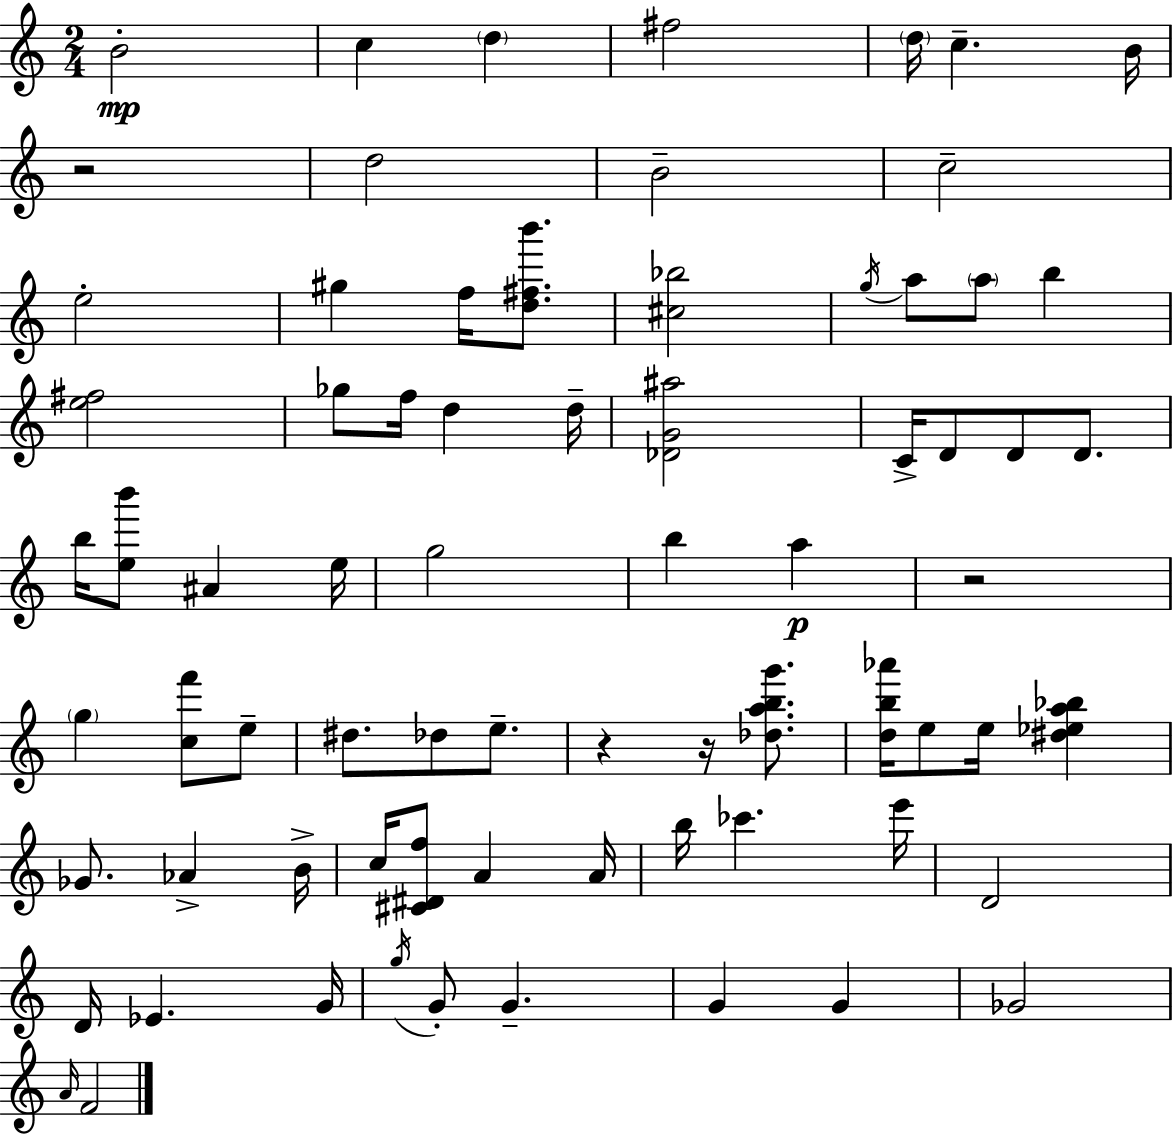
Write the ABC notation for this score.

X:1
T:
M:2/4
L:1/8
K:Am
!mp!.B4 | c2 d2 | ^f4 | d/2 !tenuto!c3 B/2 |
z4 | d4 | !tenuto!B4 | !tenuto!c4 |
.e4 | ^g2 f/2 [d^fb']3/2 | [^c_b]4 | {/g/2} a a b2 |
[e^f]4 | _g f/2 d2 !tenuto!d/2 | [_DG^a]4 | !accent!C/2 D D D3/2 |
b/2 [eb'] ^A2 e/2 | g4 | b2 !p!a2 | z4 |
g2 [cf'] !tenuto!e | ^d3/2 _d !tenuto!e3/2 | z2 z/2 [_dabg']3/2 | [db_a']/2 e e/2 [^d_e=a_b]2 |
_G3/2 !accent!_A2 !accent!B/2 | c/2 [^C^Df] A2 A/2 | b/2 _c'3 e'/2 | D4 |
D/2 _E3 G/2 | {/g/2} .G !tenuto!G3 | G2 G2 | _G4 |
{A/2} F4 |]